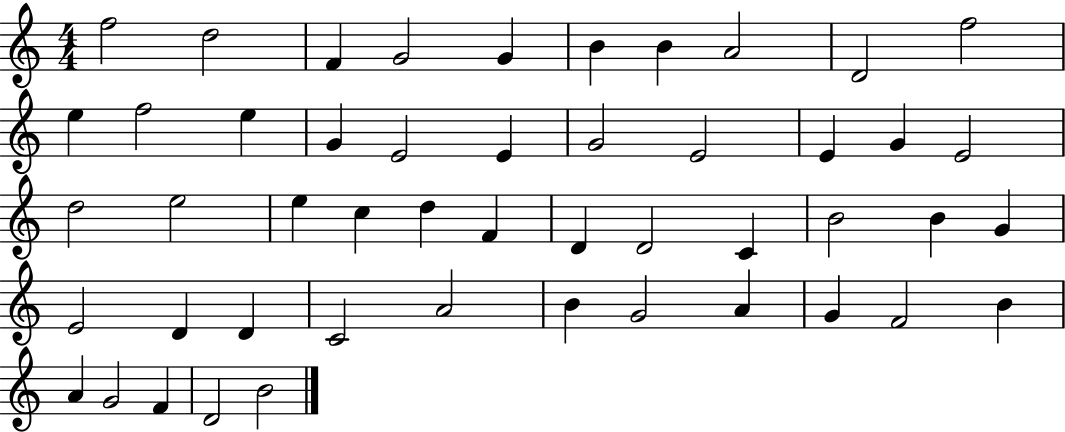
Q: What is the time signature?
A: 4/4